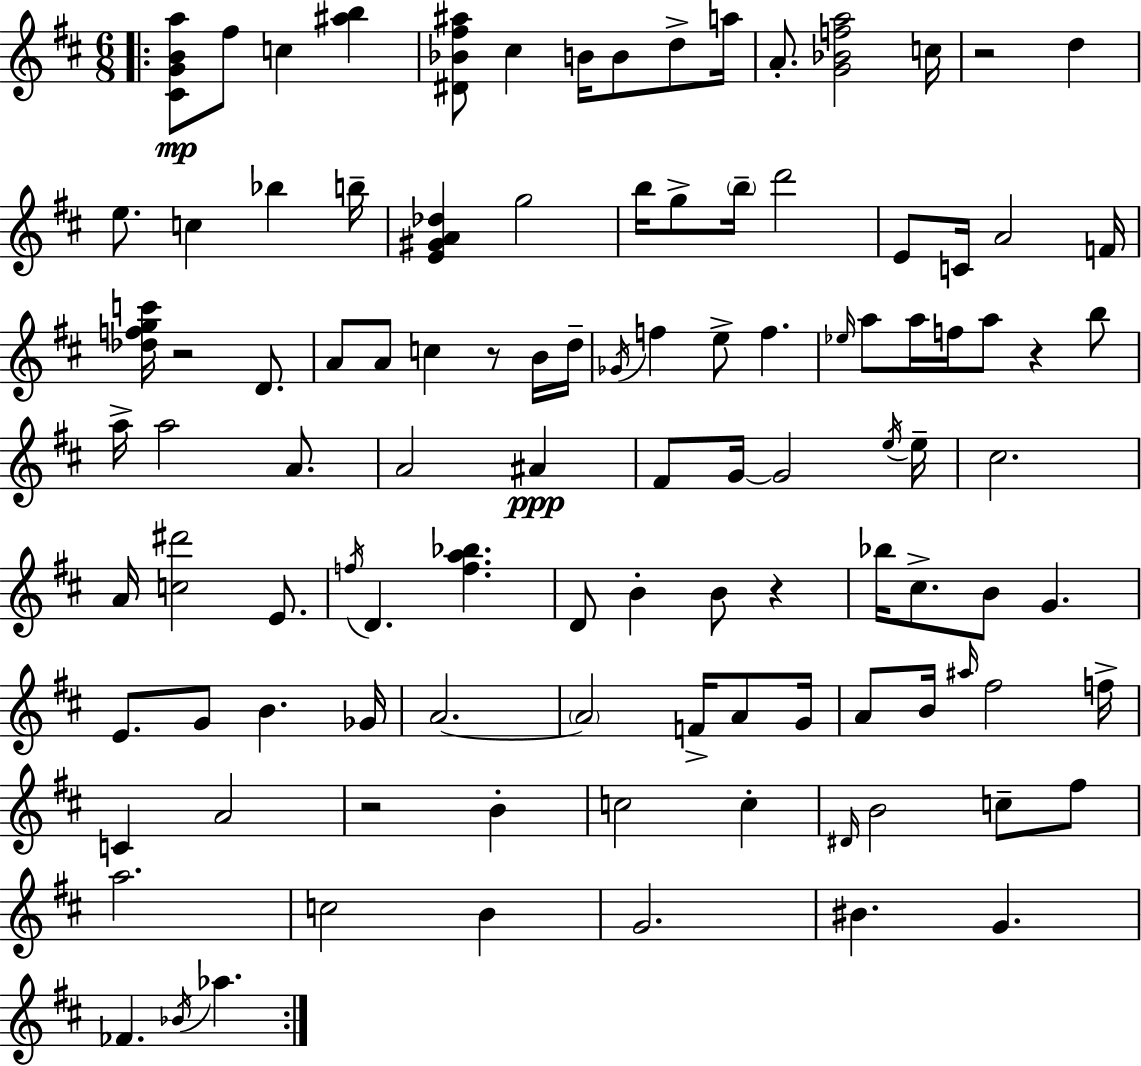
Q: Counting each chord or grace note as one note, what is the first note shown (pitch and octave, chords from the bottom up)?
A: [C#4,G4,B4,A5]